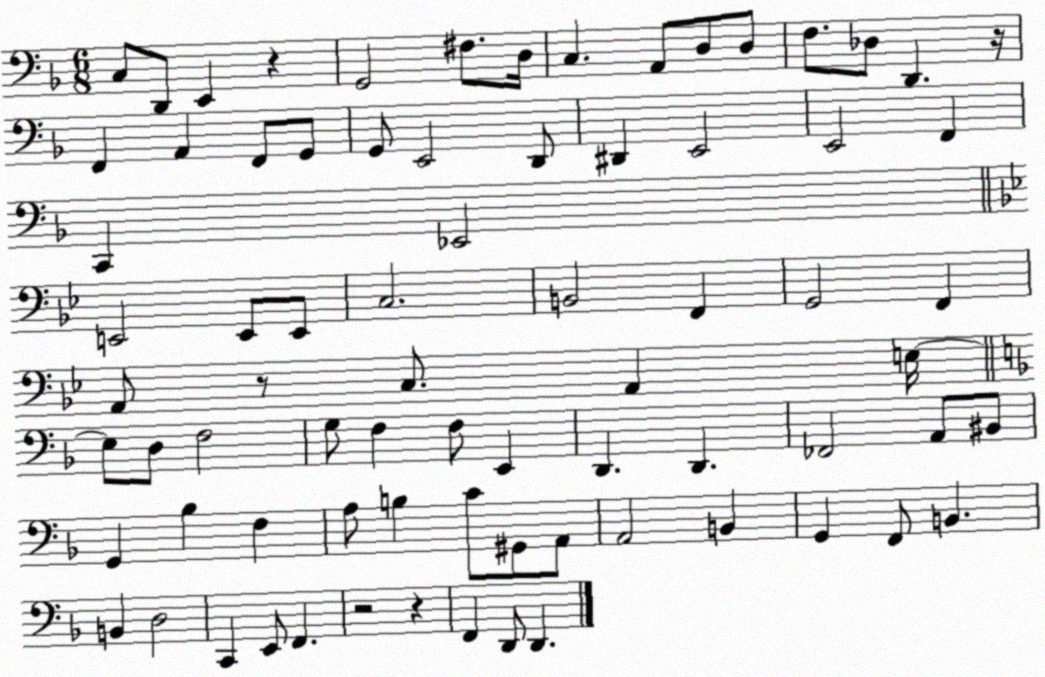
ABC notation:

X:1
T:
M:6/8
L:1/8
K:F clef=bass
C, D,, E,,2 z2 | G,,4 ^F,3/2 D,/2 | C,3 A,, D, D, | F,3/2 _D, =D,,3 z/2 |
F,,2 A,,2 F,, G,, | G,, E,,4 D,, | ^D,,2 E,,4 | E,,4 F,,2 |
C,,2 _E,,4 ||
K:Bb clef=bass
=E,,4 =E,, =E,, | C,6 | =B,,4 F,,2 | G,,4 F,,2 |
A,, z C,3/2 A,,2 =E,/2- ||
K:Dm clef=bass
E, D, F,4 | G, F,2 F, E,,2 | D,,3 D,,3 | _F,,4 A,, ^B,, |
G,,2 B,2 F,2 | A, =B,2 C ^G,, A,, | A,,4 =B,,2 | G,,2 F,, =B,,3 |
=B,,2 D,4 | C,,2 E,, F,,3 | z4 z2 | F,,2 D,, D,,3 |]